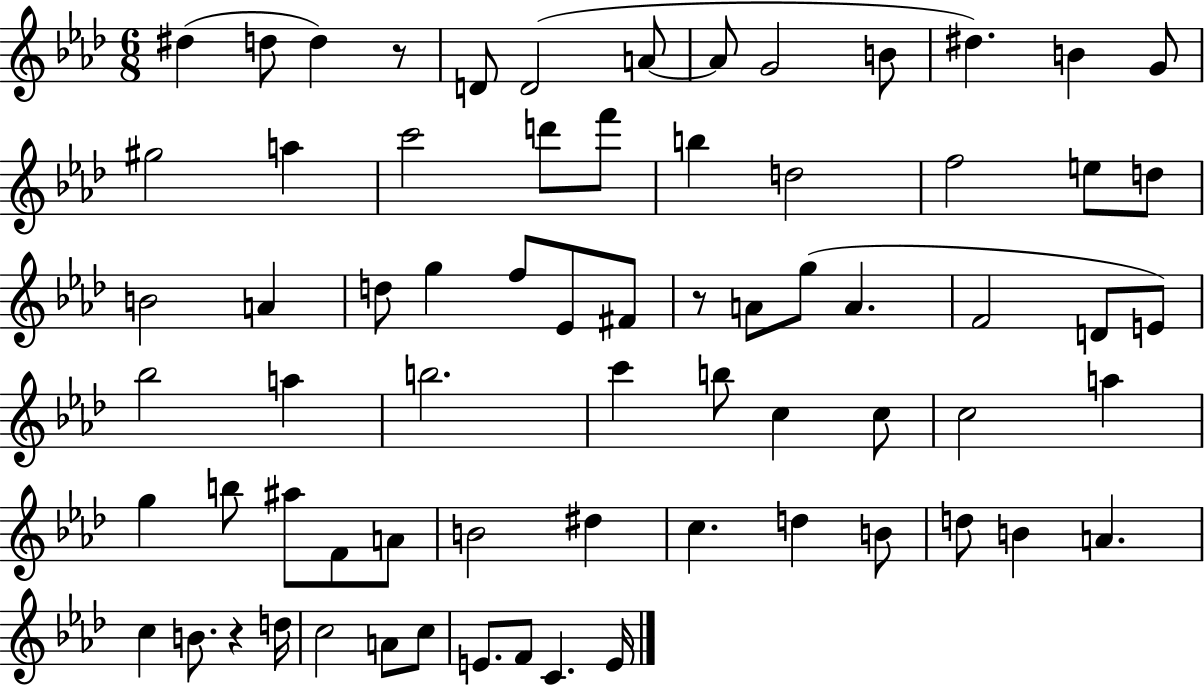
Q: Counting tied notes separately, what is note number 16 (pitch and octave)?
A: D6